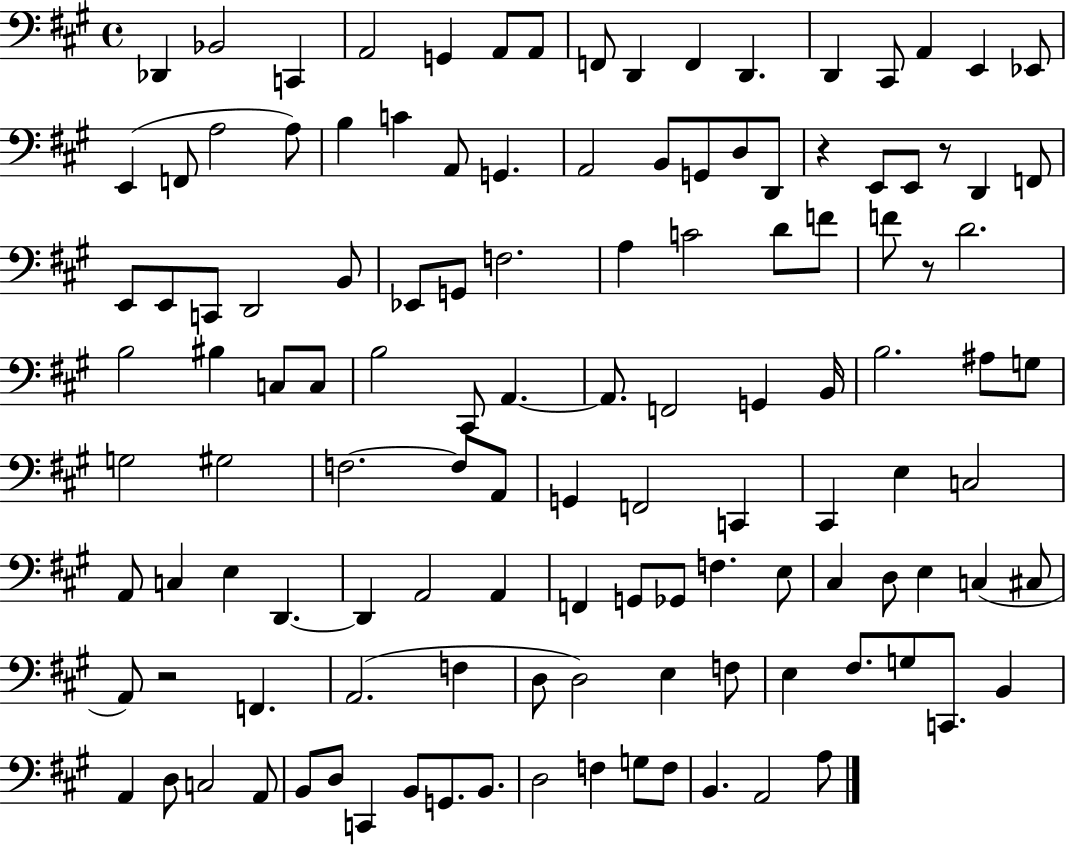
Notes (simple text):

Db2/q Bb2/h C2/q A2/h G2/q A2/e A2/e F2/e D2/q F2/q D2/q. D2/q C#2/e A2/q E2/q Eb2/e E2/q F2/e A3/h A3/e B3/q C4/q A2/e G2/q. A2/h B2/e G2/e D3/e D2/e R/q E2/e E2/e R/e D2/q F2/e E2/e E2/e C2/e D2/h B2/e Eb2/e G2/e F3/h. A3/q C4/h D4/e F4/e F4/e R/e D4/h. B3/h B#3/q C3/e C3/e B3/h C#2/e A2/q. A2/e. F2/h G2/q B2/s B3/h. A#3/e G3/e G3/h G#3/h F3/h. F3/e A2/e G2/q F2/h C2/q C#2/q E3/q C3/h A2/e C3/q E3/q D2/q. D2/q A2/h A2/q F2/q G2/e Gb2/e F3/q. E3/e C#3/q D3/e E3/q C3/q C#3/e A2/e R/h F2/q. A2/h. F3/q D3/e D3/h E3/q F3/e E3/q F#3/e. G3/e C2/e. B2/q A2/q D3/e C3/h A2/e B2/e D3/e C2/q B2/e G2/e. B2/e. D3/h F3/q G3/e F3/e B2/q. A2/h A3/e